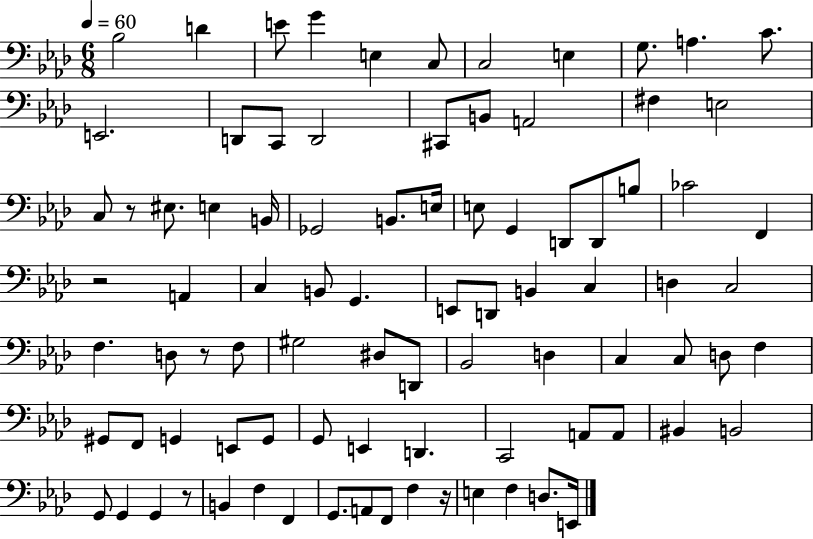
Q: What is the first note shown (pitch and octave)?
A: Bb3